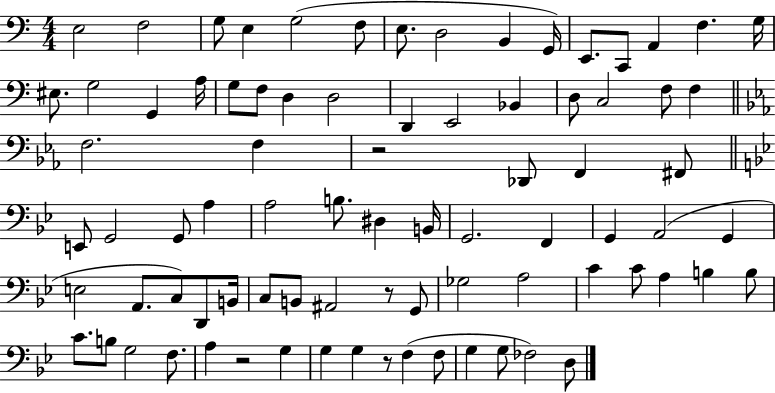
E3/h F3/h G3/e E3/q G3/h F3/e E3/e. D3/h B2/q G2/s E2/e. C2/e A2/q F3/q. G3/s E#3/e. G3/h G2/q A3/s G3/e F3/e D3/q D3/h D2/q E2/h Bb2/q D3/e C3/h F3/e F3/q F3/h. F3/q R/h Db2/e F2/q F#2/e E2/e G2/h G2/e A3/q A3/h B3/e. D#3/q B2/s G2/h. F2/q G2/q A2/h G2/q E3/h A2/e. C3/e D2/e B2/s C3/e B2/e A#2/h R/e G2/e Gb3/h A3/h C4/q C4/e A3/q B3/q B3/e C4/e. B3/e G3/h F3/e. A3/q R/h G3/q G3/q G3/q R/e F3/q F3/e G3/q G3/e Fb3/h D3/e